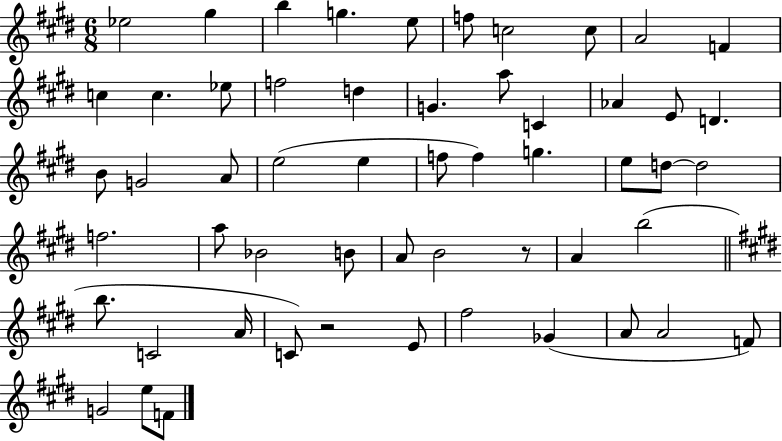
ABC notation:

X:1
T:
M:6/8
L:1/8
K:E
_e4 g2 | b2 =g3 e | =f =c4 =c | A4 =F2 |
=c2 =c3 _e | =f4 =d2 | =G3 a =C2 | _A2 E =D3 |
B =G4 A | (e4 e2 | =f =f2) =g3 | e =d- =d4 |
=f6 | a _B4 =B | A B4 z | A2 (b4 ||
K:E
b3/2 =C4 A/2 | =C) z4 E | f4 (_G2 | A A4 =F) |
=G4 e =F |]